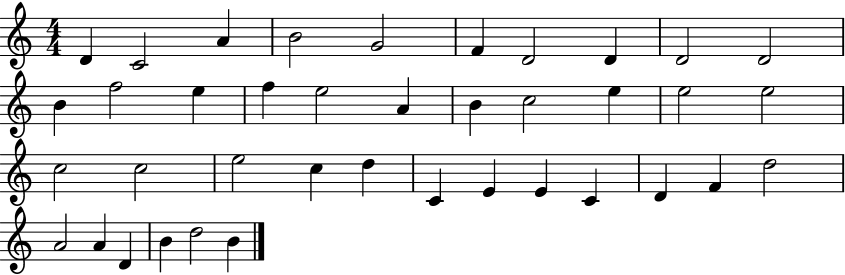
{
  \clef treble
  \numericTimeSignature
  \time 4/4
  \key c \major
  d'4 c'2 a'4 | b'2 g'2 | f'4 d'2 d'4 | d'2 d'2 | \break b'4 f''2 e''4 | f''4 e''2 a'4 | b'4 c''2 e''4 | e''2 e''2 | \break c''2 c''2 | e''2 c''4 d''4 | c'4 e'4 e'4 c'4 | d'4 f'4 d''2 | \break a'2 a'4 d'4 | b'4 d''2 b'4 | \bar "|."
}